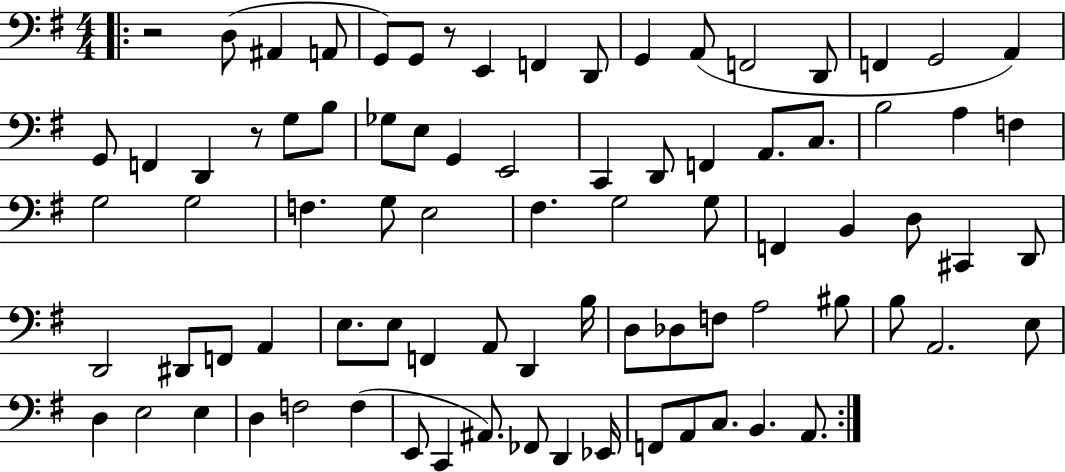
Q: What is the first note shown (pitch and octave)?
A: D3